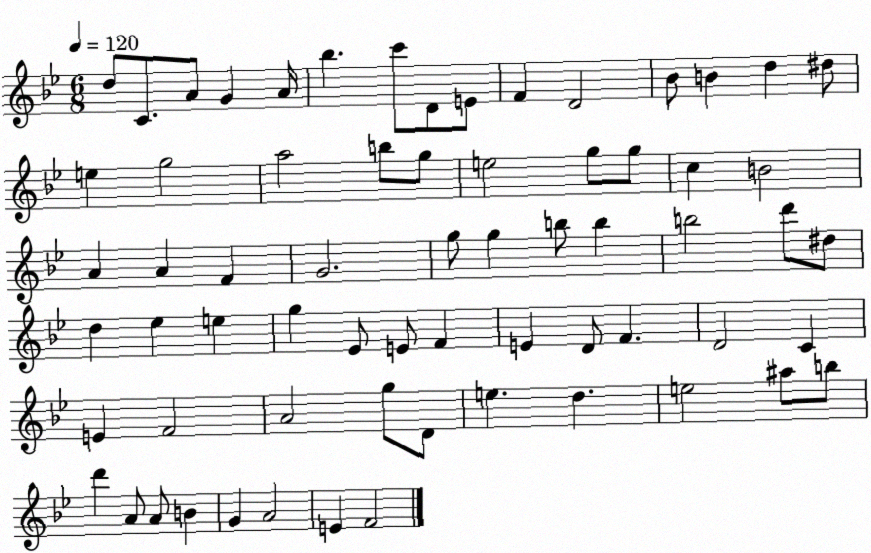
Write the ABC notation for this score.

X:1
T:
M:6/8
L:1/8
Q:1/4=120
K:Bb
d C3/2 A G2 A/2 | b3 c' D =E | F2 D4 | B =B2 d2 ^d |
=e2 g4 | a4 =b g | =e4 g g | c2 =B4 |
A2 A2 F2 | G6 | g g2 =b =b2 | =b4 d' ^d |
d2 e2 =e2 | g2 E =E F2 | =E2 D F3 | D4 C2 |
=E2 F4 | A4 g D | =e3 d3 | =e4 ^a =b |
d'2 A A =B2 | G2 A4 | =E2 F4 |]